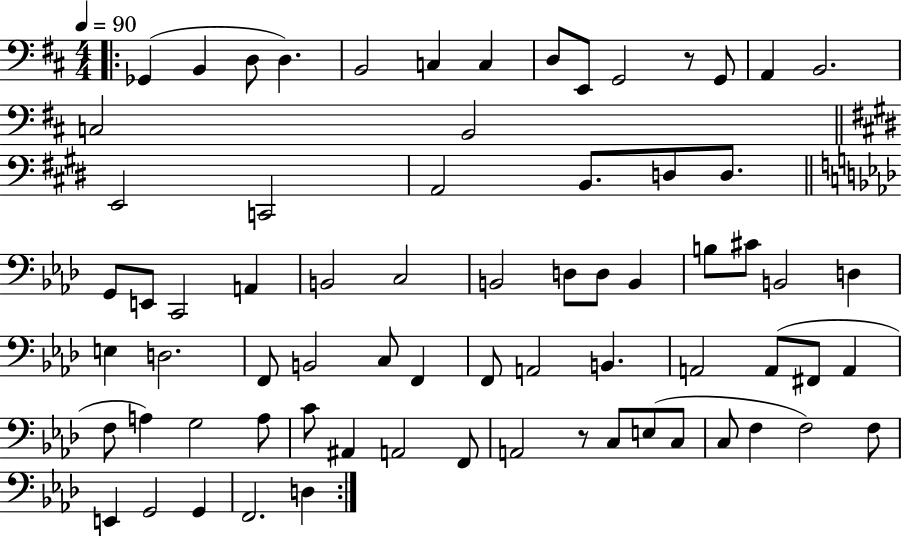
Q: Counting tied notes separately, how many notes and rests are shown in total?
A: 71